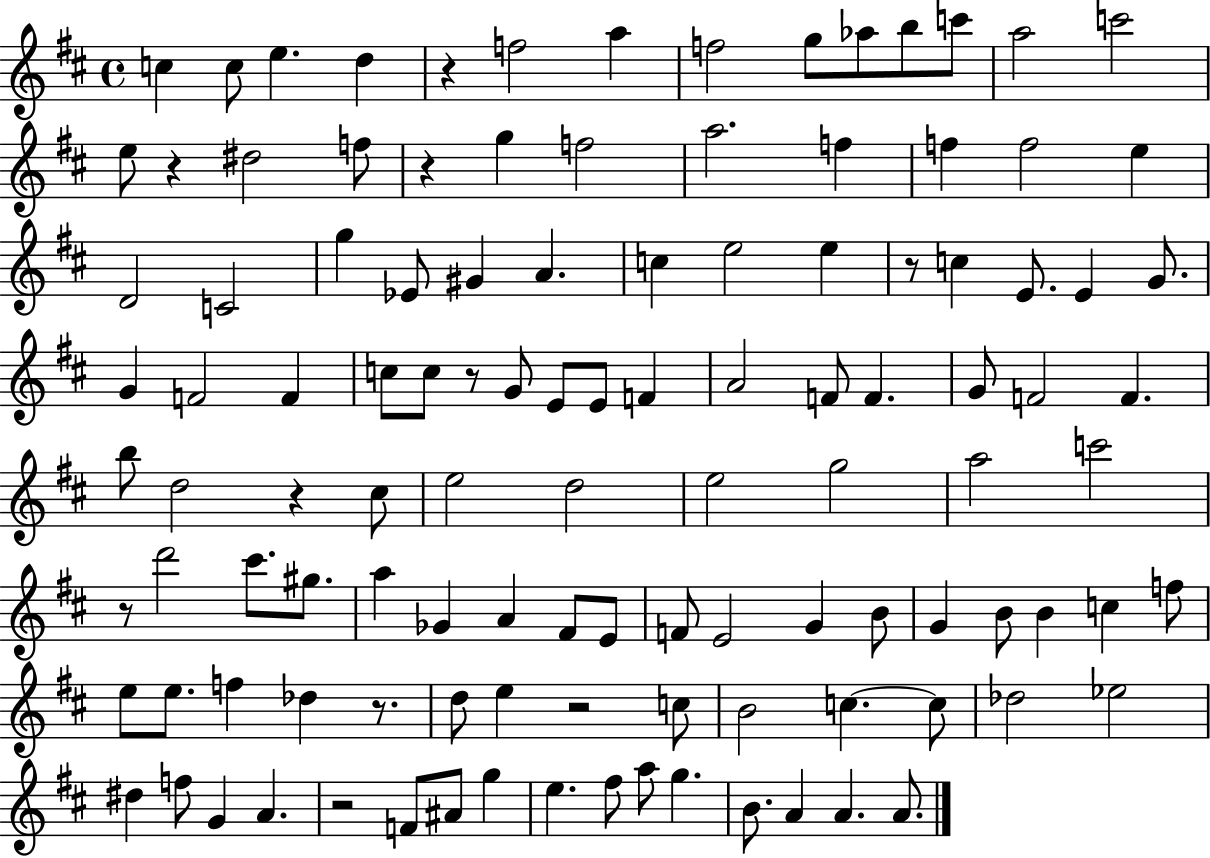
C5/q C5/e E5/q. D5/q R/q F5/h A5/q F5/h G5/e Ab5/e B5/e C6/e A5/h C6/h E5/e R/q D#5/h F5/e R/q G5/q F5/h A5/h. F5/q F5/q F5/h E5/q D4/h C4/h G5/q Eb4/e G#4/q A4/q. C5/q E5/h E5/q R/e C5/q E4/e. E4/q G4/e. G4/q F4/h F4/q C5/e C5/e R/e G4/e E4/e E4/e F4/q A4/h F4/e F4/q. G4/e F4/h F4/q. B5/e D5/h R/q C#5/e E5/h D5/h E5/h G5/h A5/h C6/h R/e D6/h C#6/e. G#5/e. A5/q Gb4/q A4/q F#4/e E4/e F4/e E4/h G4/q B4/e G4/q B4/e B4/q C5/q F5/e E5/e E5/e. F5/q Db5/q R/e. D5/e E5/q R/h C5/e B4/h C5/q. C5/e Db5/h Eb5/h D#5/q F5/e G4/q A4/q. R/h F4/e A#4/e G5/q E5/q. F#5/e A5/e G5/q. B4/e. A4/q A4/q. A4/e.